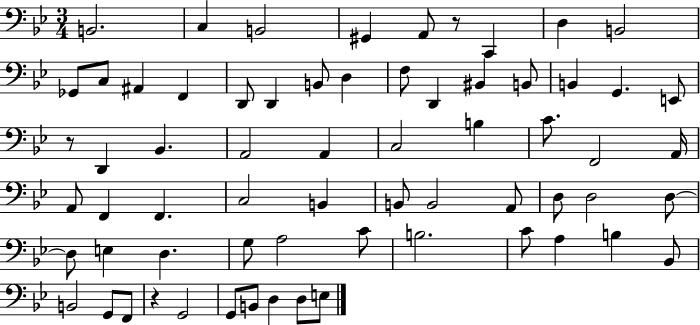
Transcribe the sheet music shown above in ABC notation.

X:1
T:
M:3/4
L:1/8
K:Bb clef=bass
=B,,6 | C,2 =B,,4 | ^G,,2 A,, z C,,2 | D,2 =B,,4 |
_G,, C, ^A,,2 F,,2 | D,, D,,2 =B,, D,2 | F, D,,2 ^B,,2 =B,, | =B,,2 G,,3 =E,, |
z D,,2 B,,3 | A,,4 A,,2 | C,4 =B,2 | C3/2 F,,4 A,,/2 |
A,, F,,2 F,,3 | C,4 =B,,2 | =B,, =B,,4 A,, | D, D,4 D,- |
D, =E,2 D,3 | G, A,4 C | =B,6 | C A,2 =B,2 _B,, |
=B,,4 G,, F,, | z2 G,,4 | G,, =B,, D,2 D, =E, |]